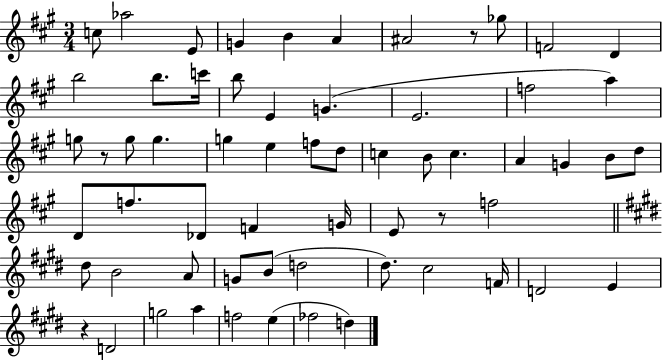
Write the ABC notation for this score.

X:1
T:
M:3/4
L:1/8
K:A
=c _a4 E | =G2 B2 A2 | ^A4 z _g | =F4 D2 |
b4 b3/2 =c'/2 | b E2 (=G3 | E6 | =f4 a2) |
=g z =g =g3 | =g2 e2 =f d | =c2 B =c3 | A2 =G2 B d |
D =f3/2 _D =F2 =G/2 | E z =f4 ||
K:E
d B4 A | =G (B =d4 | d3/2) c4 =F/2 | =D4 E2 |
z2 =D4 | =g4 a2 | =f4 (e2 | _f4 =d2) |]